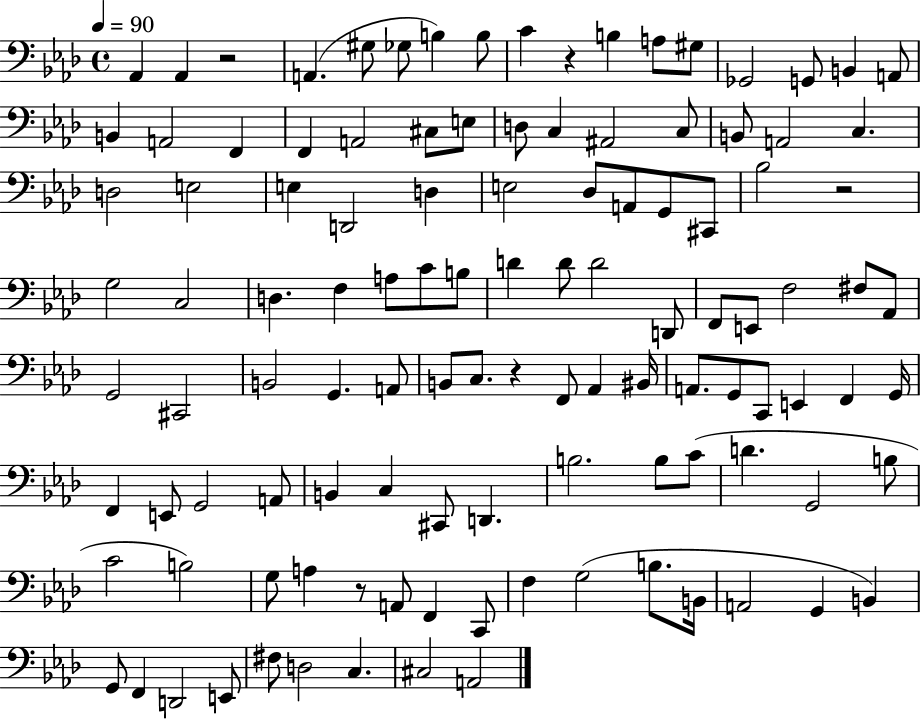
X:1
T:
M:C
L:1/8
Q:1/4=90
K:Ab clef=bass
A,,2 A,,2 z4 | (=A,,3 ^G, _G, =B,2) =B, | C2 z2 =B,2 =A, ^G, | _G,,4 =G,, =B,,2 =A,, |
=B,,2 =A,,4 F,,2 | F,,2 =A,,4 ^C, =E, | =D, C,2 ^A,,4 C, | =B,, =A,,4 C,3 |
=D,4 =E,4 | =E,2 =D,,4 =D,2 | =E,4 D, =A,, G,, ^C,, | B,4 z4 |
G,4 C,4 | =D,3 F,2 =A, C =B, | =D2 =D =D4 =D,, | F,, =E,, F,4 ^F, A,, |
G,,4 ^C,,4 | =B,,4 G,,3 =A,, | =B,, C,3/2 z2 F,, A,,2 ^B,,/2 | =A,,3/2 G,, C,, =E,,2 F,,2 G,,/2 |
F,,2 =E,, G,,4 =A,, | =B,,2 C,2 ^C,, =D,,3 | =B,6 =B, (C | =D3 G,,4 =B, |
C4 =B,4) | G, =A,2 z =A,, F,,2 C,, | F,2 (G,4 =B,3/2 =B,,/2 | =A,,4 G,,2 =B,,2) |
G,, F,,2 =D,,4 =E,, | ^F, =D,4 C,3 | ^C,4 =A,,4 |]